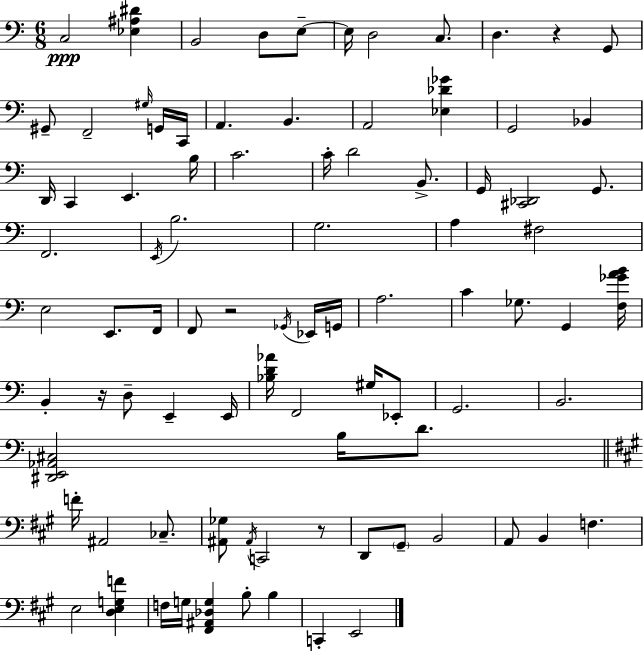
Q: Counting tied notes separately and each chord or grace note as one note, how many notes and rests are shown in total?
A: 88